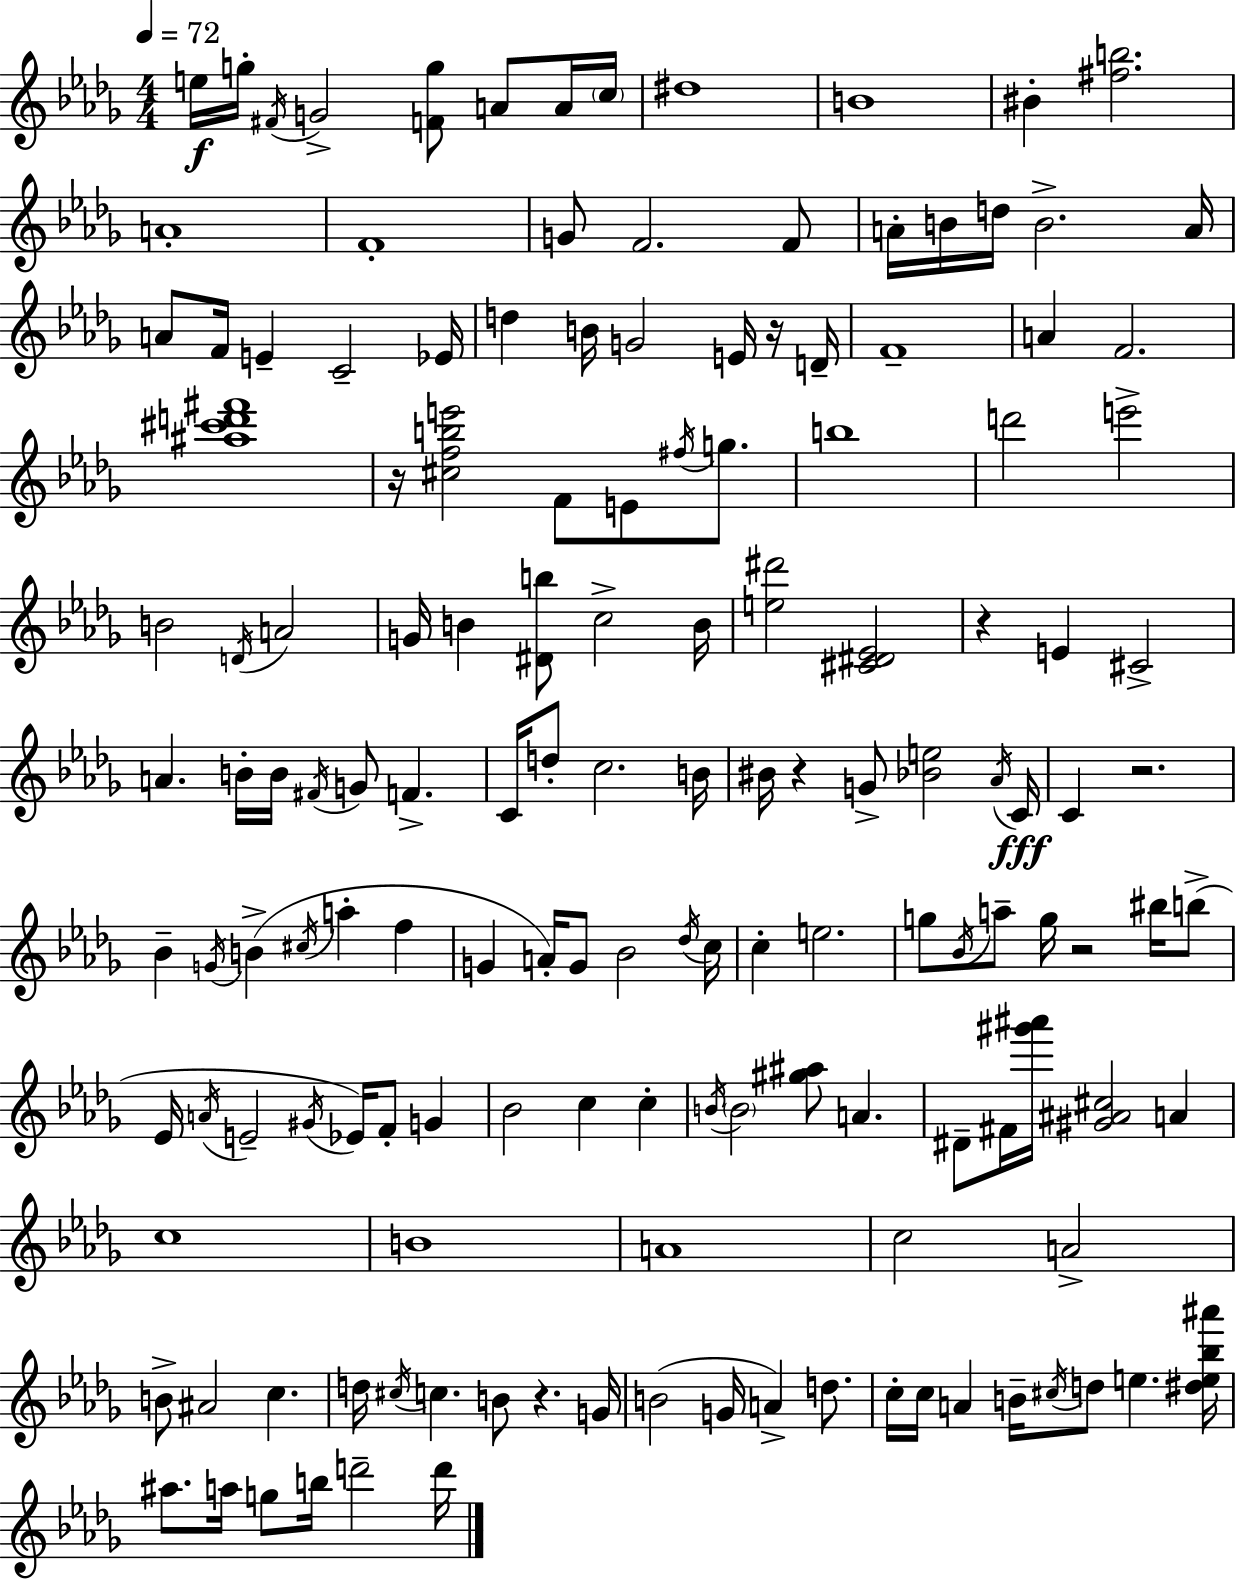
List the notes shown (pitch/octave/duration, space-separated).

E5/s G5/s {F#4/s} G4/h [F4,G5]/e A4/e A4/s C5/s D#5/w B4/w B#4/q [F#5,B5]/h. A4/w F4/w G4/e F4/h. F4/e A4/s B4/s D5/s B4/h. A4/s A4/e F4/s E4/q C4/h Eb4/s D5/q B4/s G4/h E4/s R/s D4/s F4/w A4/q F4/h. [A#5,C#6,D6,F#6]/w R/s [C#5,F5,B5,E6]/h F4/e E4/e {F#5/s} G5/e. B5/w D6/h E6/h B4/h {D4/s} A4/h G4/s B4/q [D#4,B5]/e C5/h B4/s [E5,D#6]/h [C#4,D#4,Eb4]/h R/q E4/q C#4/h A4/q. B4/s B4/s {F#4/s} G4/e F4/q. C4/s D5/e C5/h. B4/s B#4/s R/q G4/e [Bb4,E5]/h {Ab4/s} C4/s C4/q R/h. Bb4/q {G4/s} B4/q {C#5/s} A5/q F5/q G4/q A4/s G4/e Bb4/h {Db5/s} C5/s C5/q E5/h. G5/e {Bb4/s} A5/e G5/s R/h B#5/s B5/e Eb4/s {A4/s} E4/h {G#4/s} Eb4/s F4/e G4/q Bb4/h C5/q C5/q {B4/s} B4/h [G#5,A#5]/e A4/q. D#4/e F#4/s [G#6,A#6]/s [G#4,A#4,C#5]/h A4/q C5/w B4/w A4/w C5/h A4/h B4/e A#4/h C5/q. D5/s {C#5/s} C5/q. B4/e R/q. G4/s B4/h G4/s A4/q D5/e. C5/s C5/s A4/q B4/s {C#5/s} D5/e E5/q. [D#5,E5,Bb5,A#6]/s A#5/e. A5/s G5/e B5/s D6/h D6/s